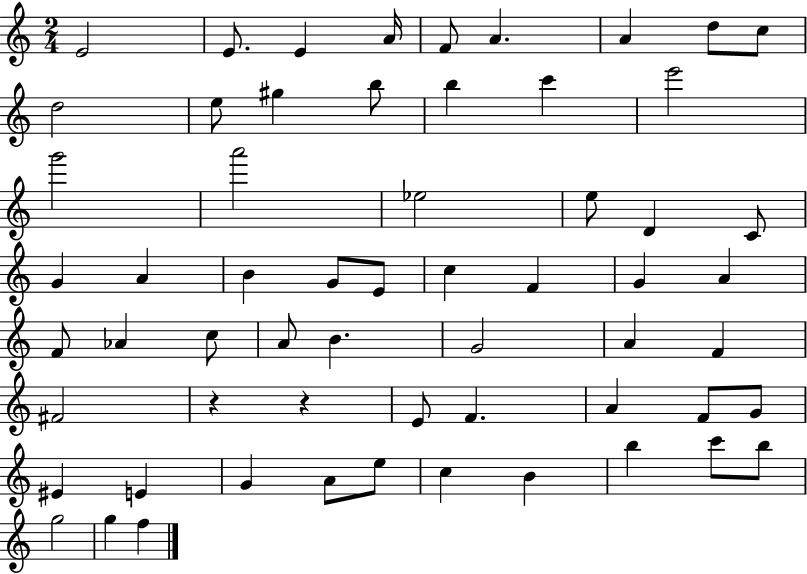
{
  \clef treble
  \numericTimeSignature
  \time 2/4
  \key c \major
  e'2 | e'8. e'4 a'16 | f'8 a'4. | a'4 d''8 c''8 | \break d''2 | e''8 gis''4 b''8 | b''4 c'''4 | e'''2 | \break g'''2 | a'''2 | ees''2 | e''8 d'4 c'8 | \break g'4 a'4 | b'4 g'8 e'8 | c''4 f'4 | g'4 a'4 | \break f'8 aes'4 c''8 | a'8 b'4. | g'2 | a'4 f'4 | \break fis'2 | r4 r4 | e'8 f'4. | a'4 f'8 g'8 | \break eis'4 e'4 | g'4 a'8 e''8 | c''4 b'4 | b''4 c'''8 b''8 | \break g''2 | g''4 f''4 | \bar "|."
}